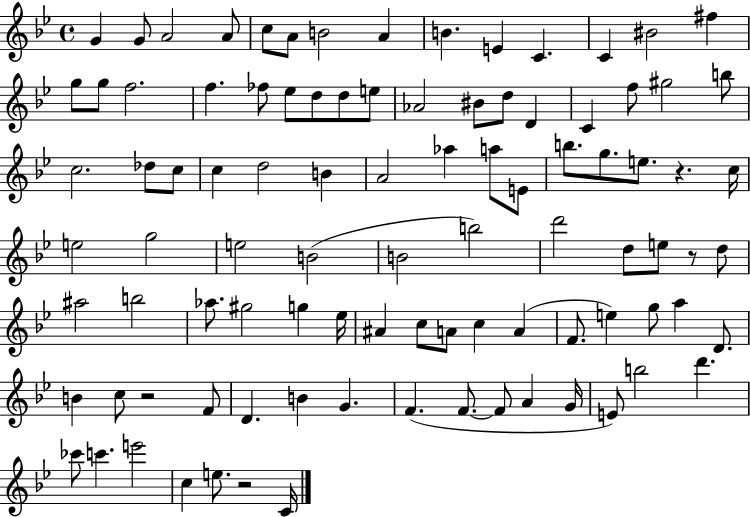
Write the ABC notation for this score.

X:1
T:
M:C
L:1/8
K:Bb
G2 G A4 A | c A =B4 A2 | =B3 =E2 C3 | C2 ^B4 ^f2 |
g g f6 | f3 _f e d d =e | _A4 ^B d D2 | C2 f ^g4 =b |
c6 _d c | c2 d4 =B2 | A4 _a2 =a =E | =b3/2 g3/2 =e3/2 z3 c/2 |
=e4 g4 | =e4 (=B4 | =B4 =b4) | d'4 d =e z d |
^a4 =b4 | _a3/2 ^g4 =g2 e/2 | ^A2 c =A c2 (=A2 | F3/2 =e2) g a2 D3/2 |
=B2 c z4 F | D3 =B2 G3 | (F3 F3/2- F A2 G/2 | =E) =b4 d'3 |
_c' =c'3 =e'4 | c2 =e3/2 z4 C/2 |]